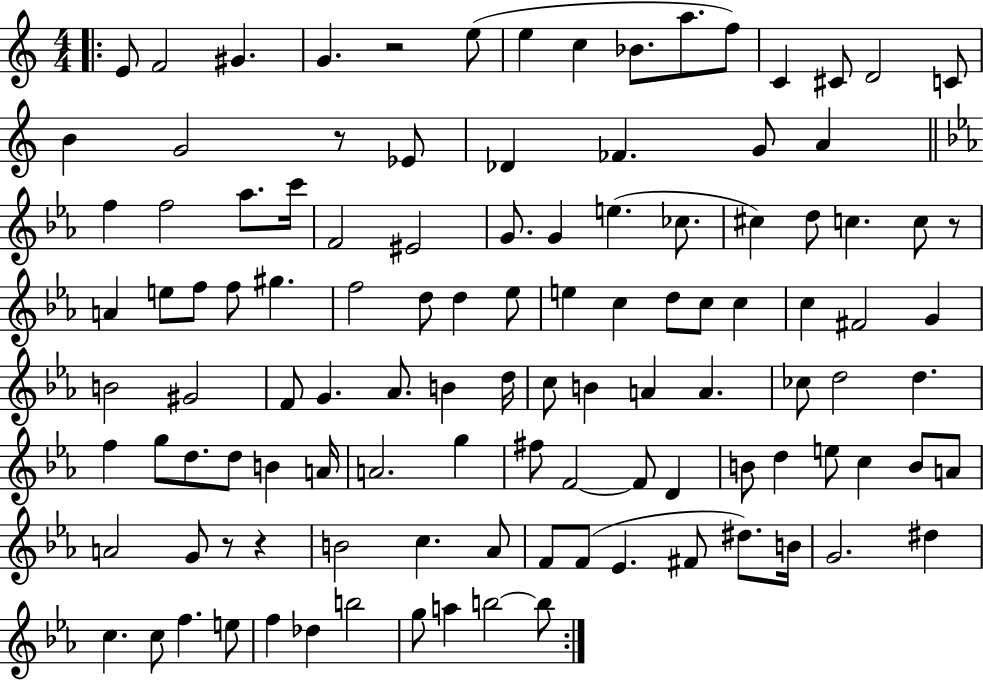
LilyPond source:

{
  \clef treble
  \numericTimeSignature
  \time 4/4
  \key c \major
  \repeat volta 2 { \bar ".|:" e'8 f'2 gis'4. | g'4. r2 e''8( | e''4 c''4 bes'8. a''8. f''8) | c'4 cis'8 d'2 c'8 | \break b'4 g'2 r8 ees'8 | des'4 fes'4. g'8 a'4 | \bar "||" \break \key ees \major f''4 f''2 aes''8. c'''16 | f'2 eis'2 | g'8. g'4 e''4.( ces''8. | cis''4) d''8 c''4. c''8 r8 | \break a'4 e''8 f''8 f''8 gis''4. | f''2 d''8 d''4 ees''8 | e''4 c''4 d''8 c''8 c''4 | c''4 fis'2 g'4 | \break b'2 gis'2 | f'8 g'4. aes'8. b'4 d''16 | c''8 b'4 a'4 a'4. | ces''8 d''2 d''4. | \break f''4 g''8 d''8. d''8 b'4 a'16 | a'2. g''4 | fis''8 f'2~ f'8 d'4 | b'8 d''4 e''8 c''4 b'8 a'8 | \break a'2 g'8 r8 r4 | b'2 c''4. aes'8 | f'8 f'8( ees'4. fis'8 dis''8.) b'16 | g'2. dis''4 | \break c''4. c''8 f''4. e''8 | f''4 des''4 b''2 | g''8 a''4 b''2~ b''8 | }
}